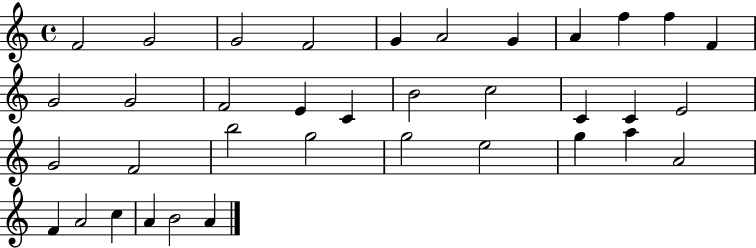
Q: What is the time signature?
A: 4/4